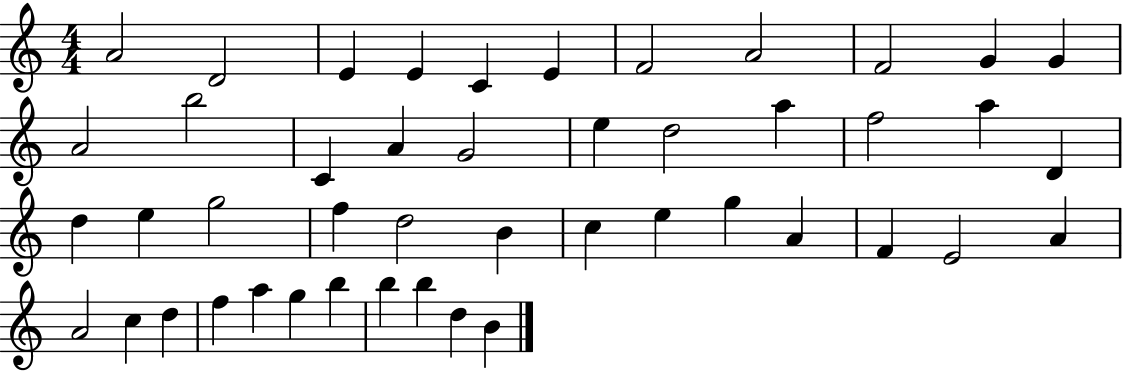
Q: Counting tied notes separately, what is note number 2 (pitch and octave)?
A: D4